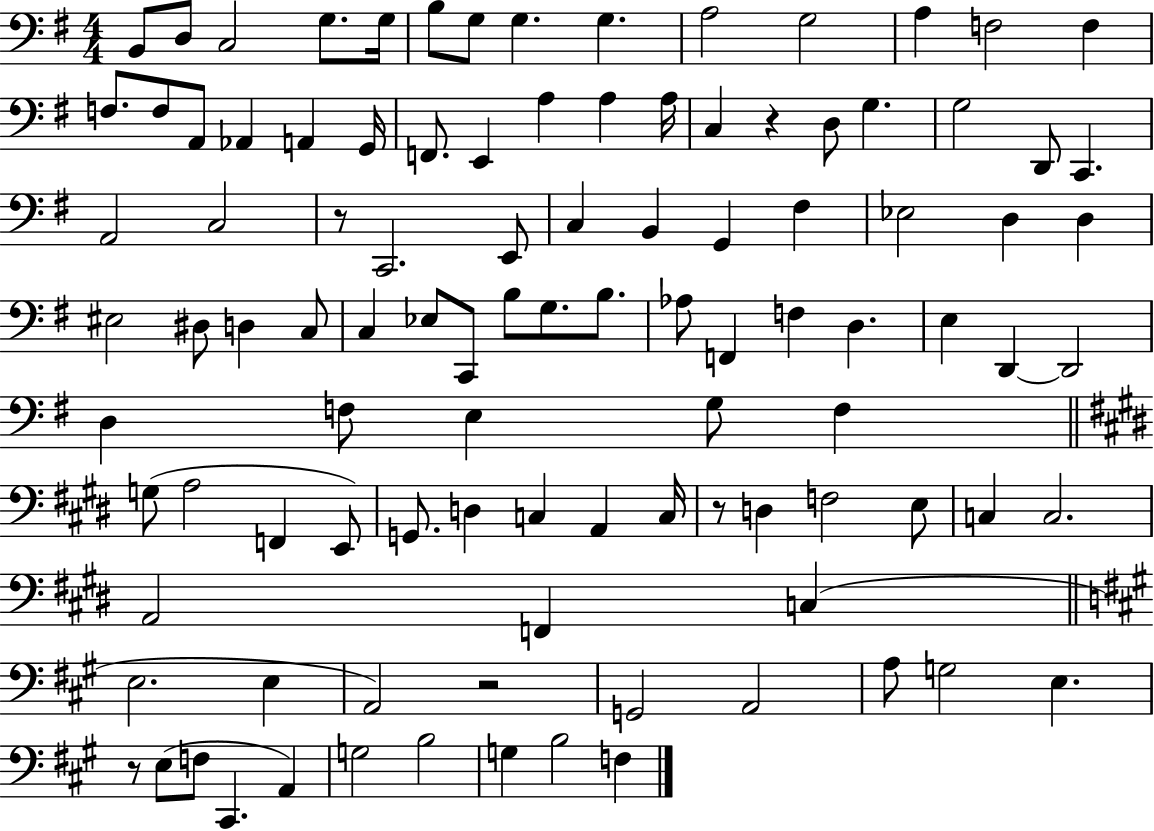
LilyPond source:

{
  \clef bass
  \numericTimeSignature
  \time 4/4
  \key g \major
  b,8 d8 c2 g8. g16 | b8 g8 g4. g4. | a2 g2 | a4 f2 f4 | \break f8. f8 a,8 aes,4 a,4 g,16 | f,8. e,4 a4 a4 a16 | c4 r4 d8 g4. | g2 d,8 c,4. | \break a,2 c2 | r8 c,2. e,8 | c4 b,4 g,4 fis4 | ees2 d4 d4 | \break eis2 dis8 d4 c8 | c4 ees8 c,8 b8 g8. b8. | aes8 f,4 f4 d4. | e4 d,4~ d,2 | \break d4 f8 e4 g8 f4 | \bar "||" \break \key e \major g8( a2 f,4 e,8) | g,8. d4 c4 a,4 c16 | r8 d4 f2 e8 | c4 c2. | \break a,2 f,4 c4( | \bar "||" \break \key a \major e2. e4 | a,2) r2 | g,2 a,2 | a8 g2 e4. | \break r8 e8( f8 cis,4. a,4) | g2 b2 | g4 b2 f4 | \bar "|."
}